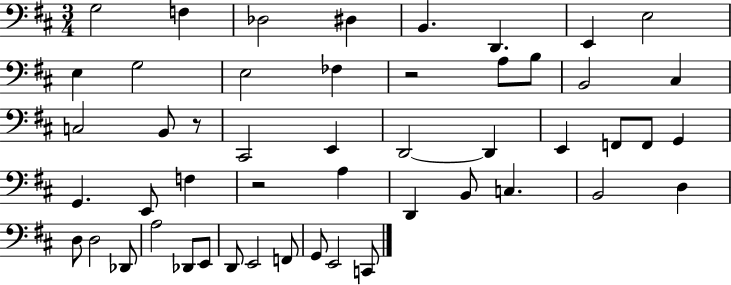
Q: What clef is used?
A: bass